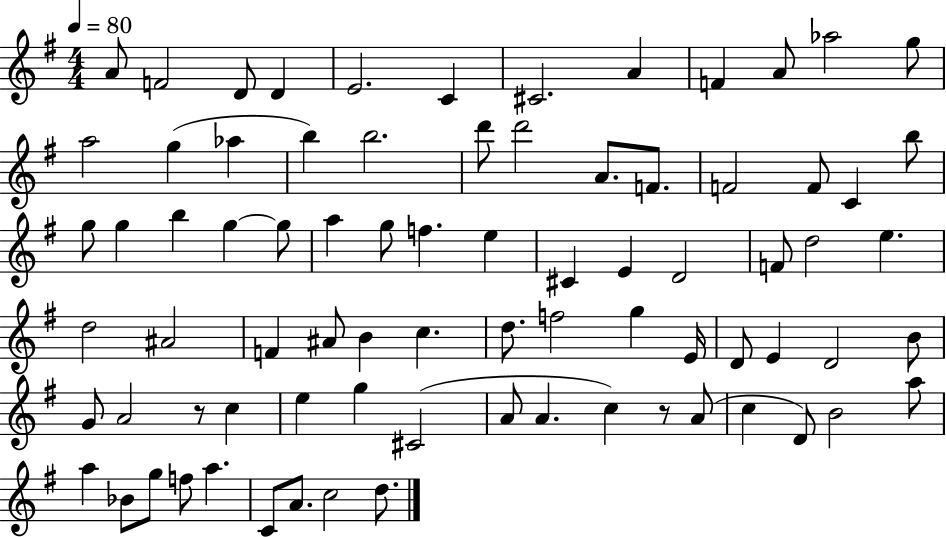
A4/e F4/h D4/e D4/q E4/h. C4/q C#4/h. A4/q F4/q A4/e Ab5/h G5/e A5/h G5/q Ab5/q B5/q B5/h. D6/e D6/h A4/e. F4/e. F4/h F4/e C4/q B5/e G5/e G5/q B5/q G5/q G5/e A5/q G5/e F5/q. E5/q C#4/q E4/q D4/h F4/e D5/h E5/q. D5/h A#4/h F4/q A#4/e B4/q C5/q. D5/e. F5/h G5/q E4/s D4/e E4/q D4/h B4/e G4/e A4/h R/e C5/q E5/q G5/q C#4/h A4/e A4/q. C5/q R/e A4/e C5/q D4/e B4/h A5/e A5/q Bb4/e G5/e F5/e A5/q. C4/e A4/e. C5/h D5/e.